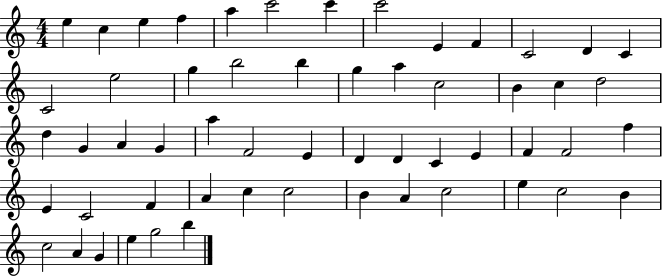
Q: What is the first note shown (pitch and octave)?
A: E5